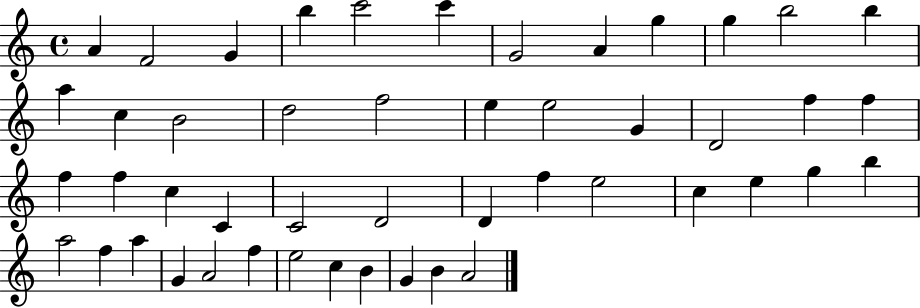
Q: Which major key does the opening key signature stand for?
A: C major